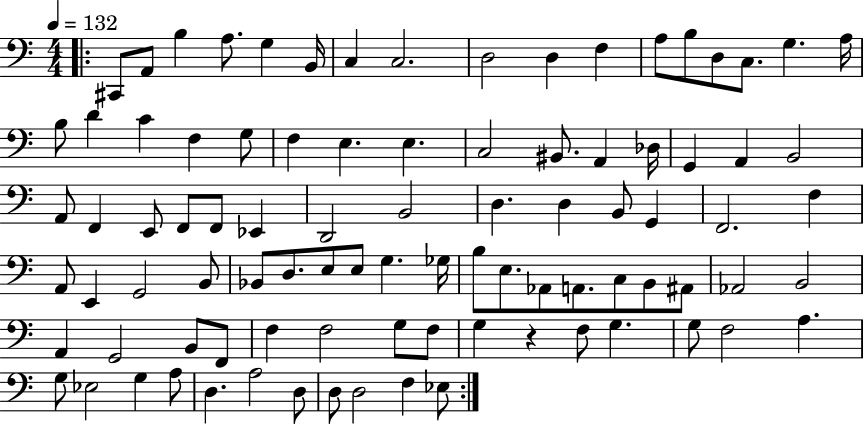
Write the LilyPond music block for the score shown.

{
  \clef bass
  \numericTimeSignature
  \time 4/4
  \key c \major
  \tempo 4 = 132
  \repeat volta 2 { \bar ".|:" cis,8 a,8 b4 a8. g4 b,16 | c4 c2. | d2 d4 f4 | a8 b8 d8 c8. g4. a16 | \break b8 d'4 c'4 f4 g8 | f4 e4. e4. | c2 bis,8. a,4 des16 | g,4 a,4 b,2 | \break a,8 f,4 e,8 f,8 f,8 ees,4 | d,2 b,2 | d4. d4 b,8 g,4 | f,2. f4 | \break a,8 e,4 g,2 b,8 | bes,8 d8. e8 e8 g4. ges16 | b8 e8. aes,8 a,8. c8 b,8 ais,8 | aes,2 b,2 | \break a,4 g,2 b,8 f,8 | f4 f2 g8 f8 | g4 r4 f8 g4. | g8 f2 a4. | \break g8 ees2 g4 a8 | d4. a2 d8 | d8 d2 f4 ees8 | }
}